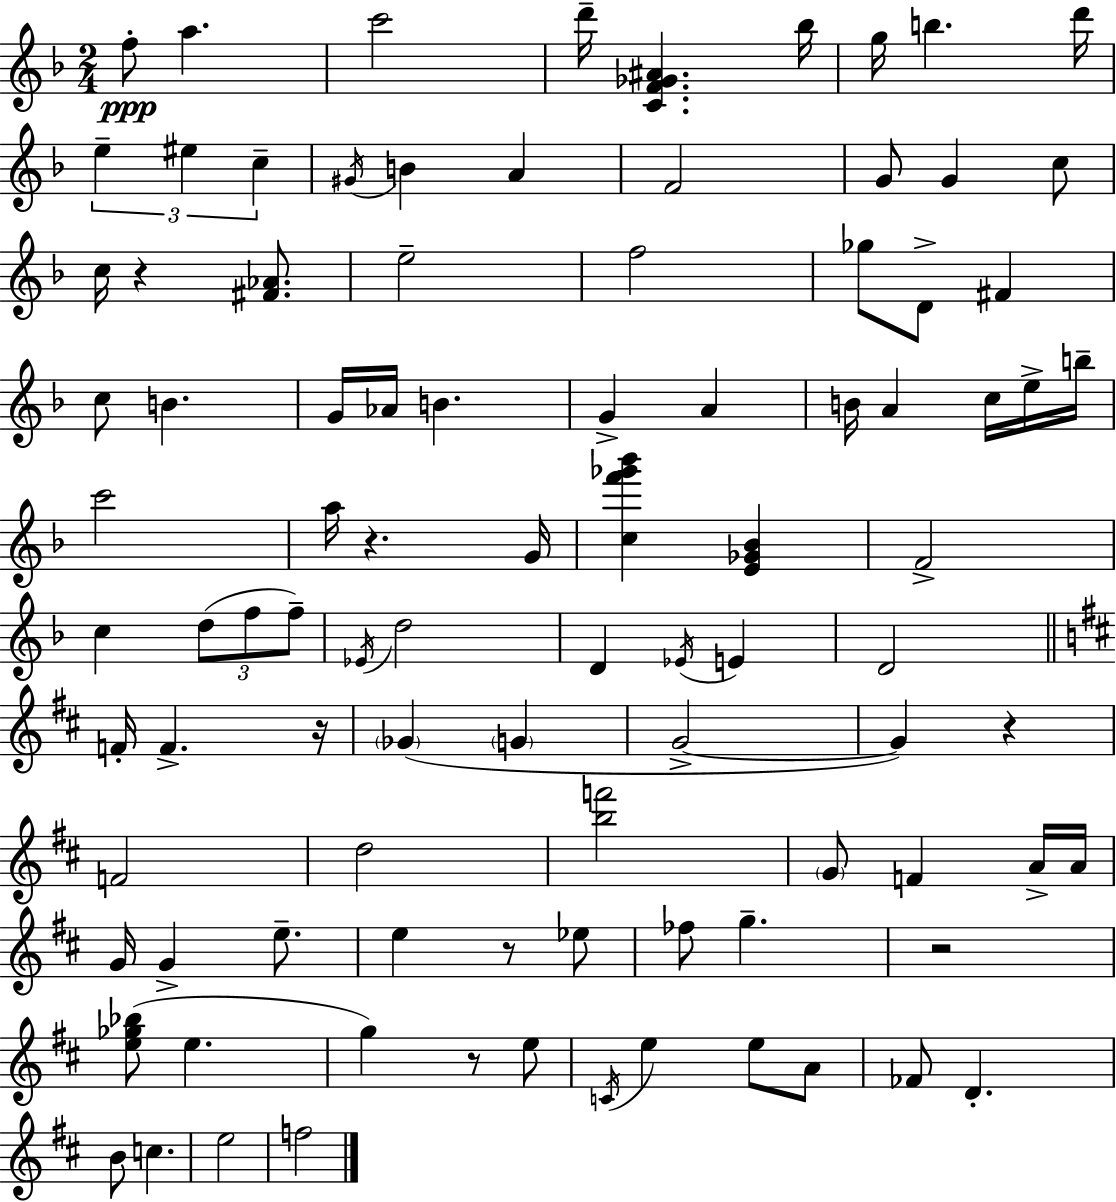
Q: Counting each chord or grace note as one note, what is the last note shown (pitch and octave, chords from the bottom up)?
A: F5